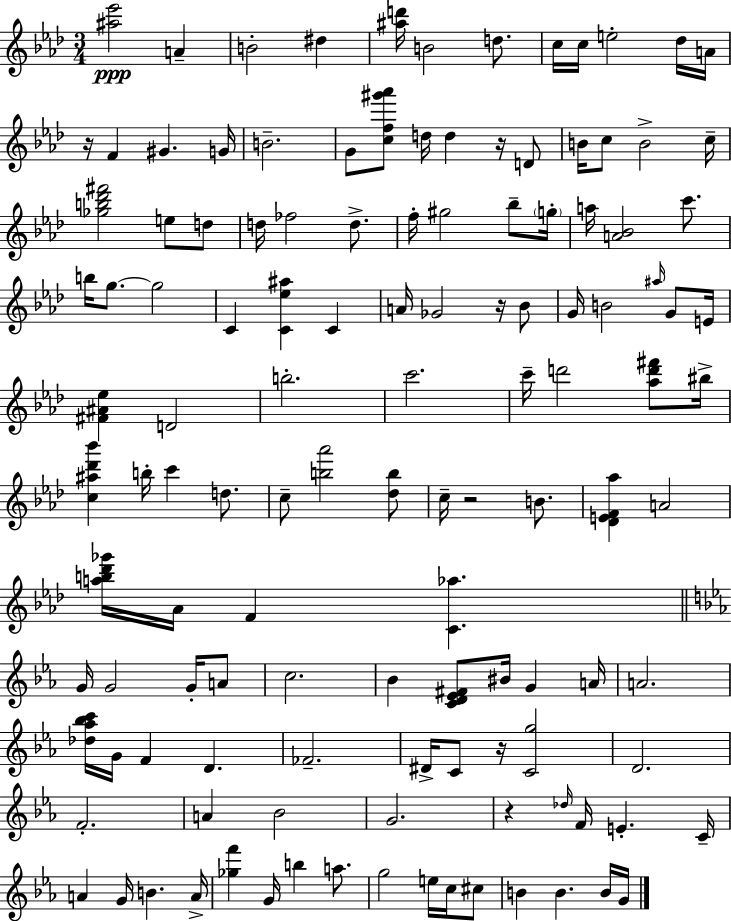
X:1
T:
M:3/4
L:1/8
K:Ab
!ppp![^ae']4 !tenuto!=A2 | .=B4 ^d2 | [^a=d']/2 =B4 =d3/2 | c/2 c/2 .=e4 d/2 =A/2 |
z/2 F2 ^G3 =G/2 | !tenuto!=B6 | G [cf^g'a'] =d/2 =d2 z/2 =D | =B/2 c !accent!=B4 !tenuto!c/2 |
[_g=bd'^f']4 =e =d | =d/2 _f4 !accent!=d3/2 | .f/2 ^g4 !tenuto!b .=g/2 | =a/2 [=AB]4 c'3/2 |
=b/2 g3/2- g4 | C2 [Ce^a]2 C2 | =A/2 _G4 z/2 B | G/2 =B4 {^a/2} G =E/2 |
[^F^Ae]2 =D4 | .=b6 | c'6 | !tenuto!c'/2 =d'4 [a=d'^f'] !accent!^b/2 |
[c^ad'b']2 .=b/2 c'2 =d3/2 | !tenuto!c [=ba']4 [d=b] | !tenuto!c/2 z4 =B3/2 | [D=EFa]2 =A4 |
[=a=bd'_g']/2 _A/2 F2 [C_a]3 ||
K:Cm
G/2 G4 .G/2 =A | c6 | B2 [CDE^F] ^B/2 G2 =A/2 | =A6 |
[_dabc']/2 G/2 F2 =D3 | !tenuto!_F6 | !accent!^D/2 C z/2 [Cg]4 | D6 |
.F6 | =A2 B4 | G6 | z2 {_d/2} F/2 .=E3 !tenuto!C/2 |
=A2 G/2 =B3 !accent!=A/2 | [_gf']2 =G/2 =b2 =a3/2 | g4 =e/2 c/2 ^c | =B2 =B3 =B/2 G/2 |]